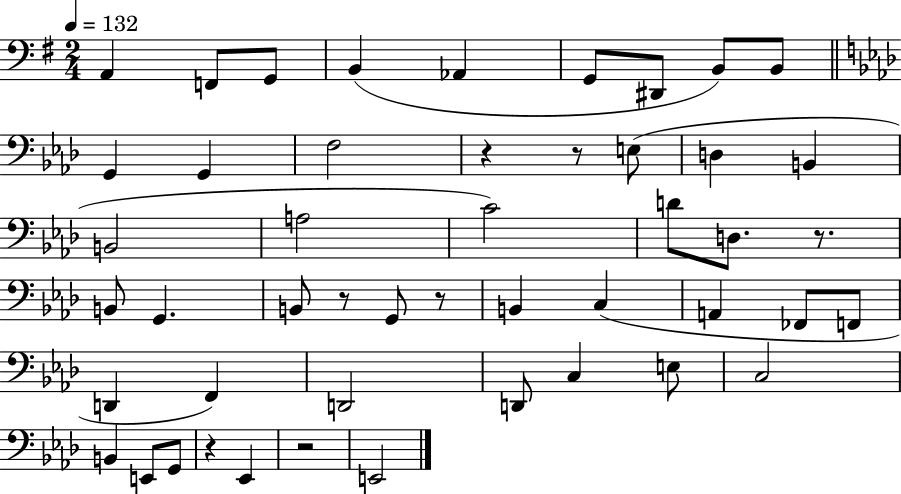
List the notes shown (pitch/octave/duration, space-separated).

A2/q F2/e G2/e B2/q Ab2/q G2/e D#2/e B2/e B2/e G2/q G2/q F3/h R/q R/e E3/e D3/q B2/q B2/h A3/h C4/h D4/e D3/e. R/e. B2/e G2/q. B2/e R/e G2/e R/e B2/q C3/q A2/q Fb2/e F2/e D2/q F2/q D2/h D2/e C3/q E3/e C3/h B2/q E2/e G2/e R/q Eb2/q R/h E2/h